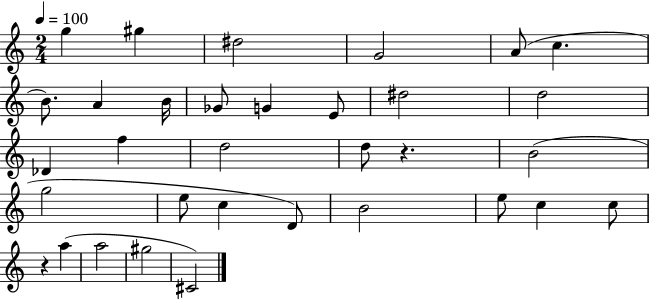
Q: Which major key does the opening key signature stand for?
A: C major